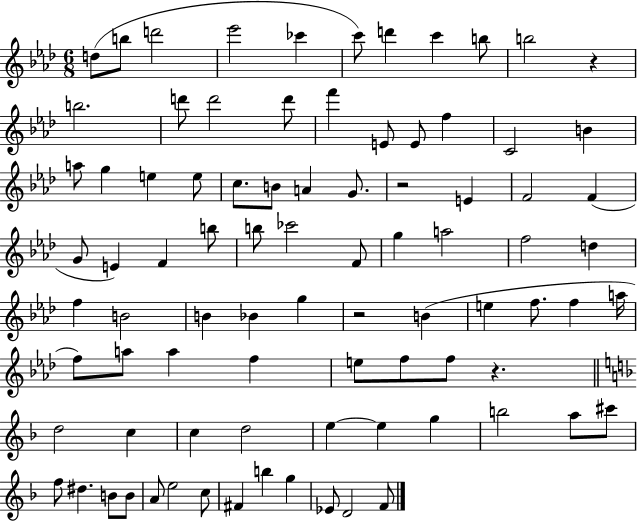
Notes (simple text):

D5/e B5/e D6/h Eb6/h Cb6/q C6/e D6/q C6/q B5/e B5/h R/q B5/h. D6/e D6/h D6/e F6/q E4/e E4/e F5/q C4/h B4/q A5/e G5/q E5/q E5/e C5/e. B4/e A4/q G4/e. R/h E4/q F4/h F4/q G4/e E4/q F4/q B5/e B5/e Cb6/h F4/e G5/q A5/h F5/h D5/q F5/q B4/h B4/q Bb4/q G5/q R/h B4/q E5/q F5/e. F5/q A5/s F5/e A5/e A5/q F5/q E5/e F5/e F5/e R/q. D5/h C5/q C5/q D5/h E5/q E5/q G5/q B5/h A5/e C#6/e F5/e D#5/q. B4/e B4/e A4/e E5/h C5/e F#4/q B5/q G5/q Eb4/e D4/h F4/e